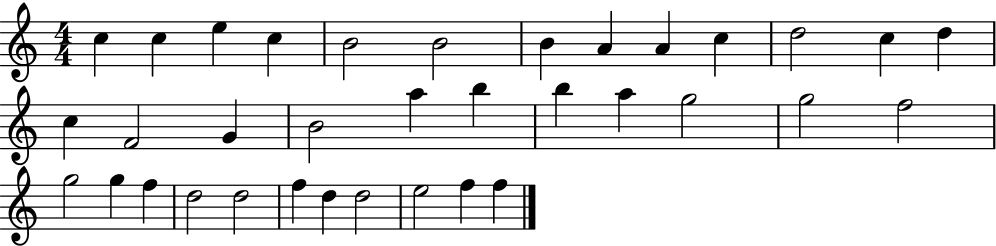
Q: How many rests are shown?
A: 0